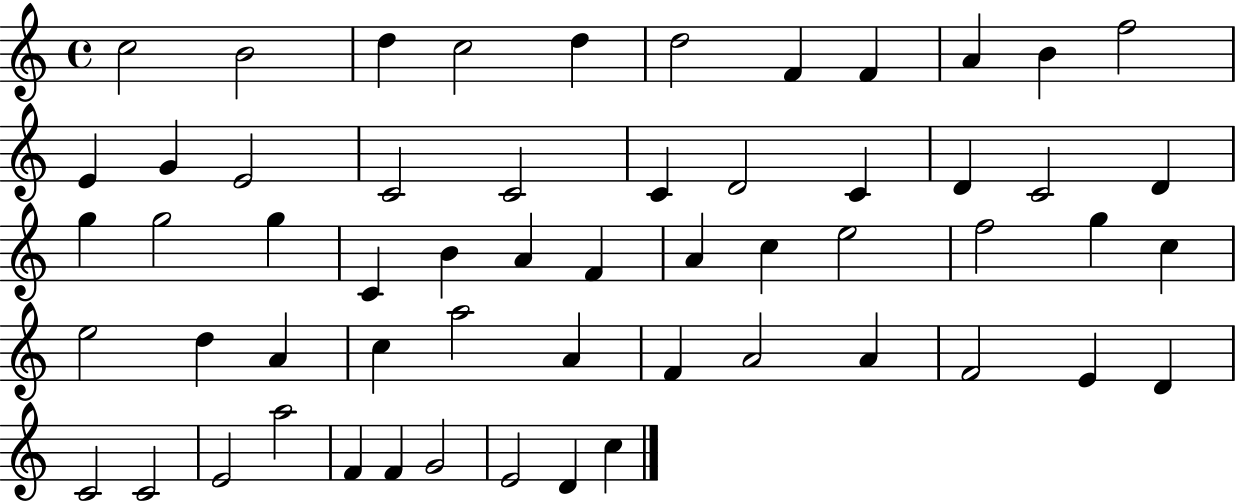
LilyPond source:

{
  \clef treble
  \time 4/4
  \defaultTimeSignature
  \key c \major
  c''2 b'2 | d''4 c''2 d''4 | d''2 f'4 f'4 | a'4 b'4 f''2 | \break e'4 g'4 e'2 | c'2 c'2 | c'4 d'2 c'4 | d'4 c'2 d'4 | \break g''4 g''2 g''4 | c'4 b'4 a'4 f'4 | a'4 c''4 e''2 | f''2 g''4 c''4 | \break e''2 d''4 a'4 | c''4 a''2 a'4 | f'4 a'2 a'4 | f'2 e'4 d'4 | \break c'2 c'2 | e'2 a''2 | f'4 f'4 g'2 | e'2 d'4 c''4 | \break \bar "|."
}